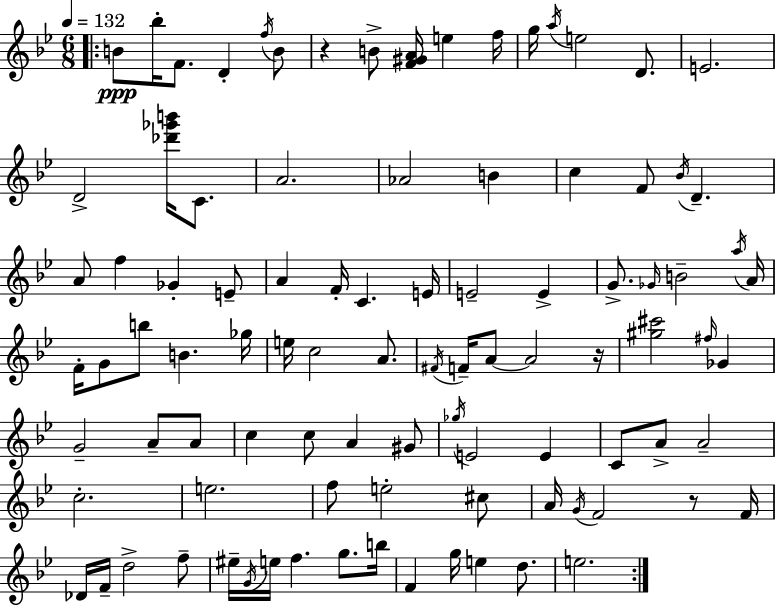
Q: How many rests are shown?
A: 3